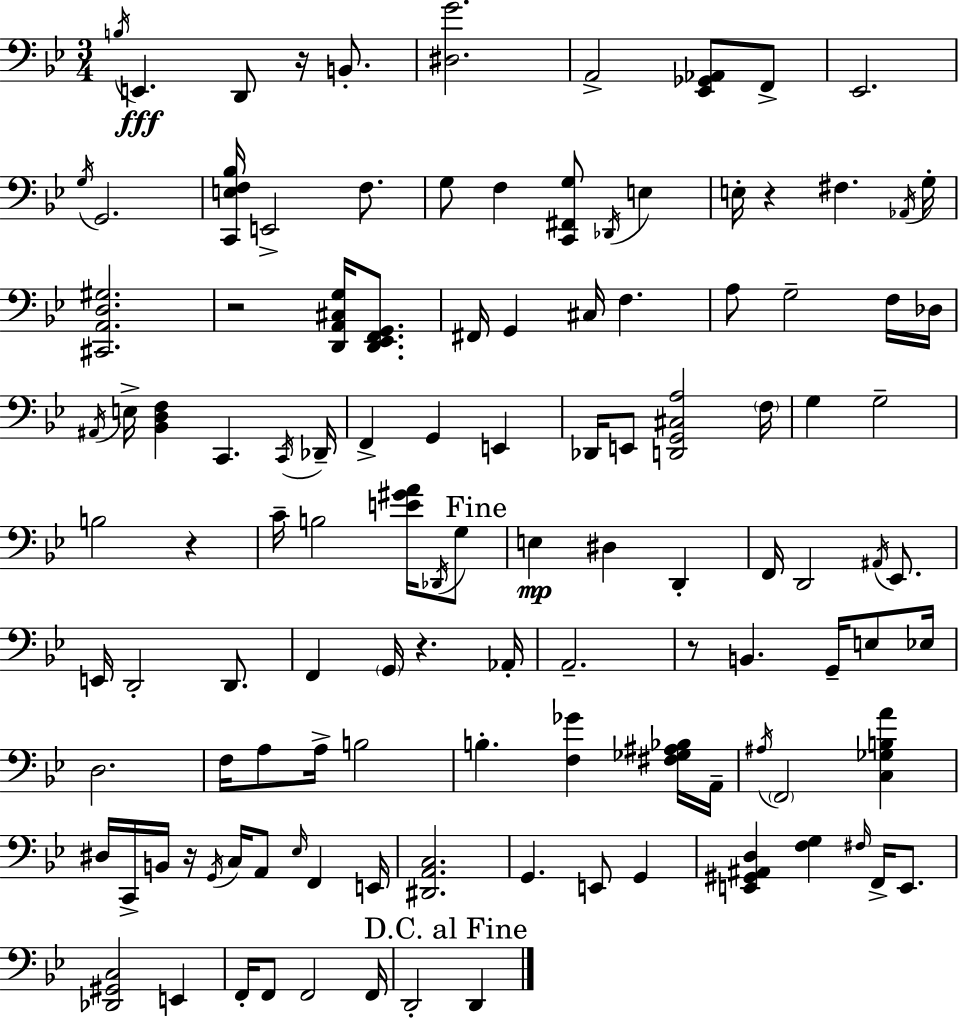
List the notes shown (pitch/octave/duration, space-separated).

{B3/s} E2/q. D2/e R/s B2/e. [D#3,G4]/h. A2/h [Eb2,Gb2,Ab2]/e F2/e Eb2/h. {G3/s} G2/h. [C2,E3,F3,Bb3]/s E2/h F3/e. G3/e F3/q [C2,F#2,G3]/e {Db2/s} E3/q E3/s R/q F#3/q. {Ab2/s} G3/s [C#2,A2,D3,G#3]/h. R/h [D2,A2,C#3,G3]/s [D2,Eb2,F2,G2]/e. F#2/s G2/q C#3/s F3/q. A3/e G3/h F3/s Db3/s {A#2/s} E3/s [Bb2,D3,F3]/q C2/q. {C2/s} Db2/s F2/q G2/q E2/q Db2/s E2/e [D2,G2,C#3,A3]/h F3/s G3/q G3/h B3/h R/q C4/s B3/h [E4,G#4,A4]/s {Db2/s} G3/e E3/q D#3/q D2/q F2/s D2/h {A#2/s} Eb2/e. E2/s D2/h D2/e. F2/q G2/s R/q. Ab2/s A2/h. R/e B2/q. G2/s E3/e Eb3/s D3/h. F3/s A3/e A3/s B3/h B3/q. [F3,Gb4]/q [F#3,Gb3,A#3,Bb3]/s A2/s {A#3/s} F2/h [C3,Gb3,B3,A4]/q D#3/s C2/s B2/s R/s {G2/s} C3/s A2/e {Eb3/s} F2/q E2/s [D#2,A2,C3]/h. G2/q. E2/e G2/q [E2,G#2,A#2,D3]/q [F3,G3]/q {F#3/s} F2/s E2/e. [Db2,G#2,C3]/h E2/q F2/s F2/e F2/h F2/s D2/h D2/q